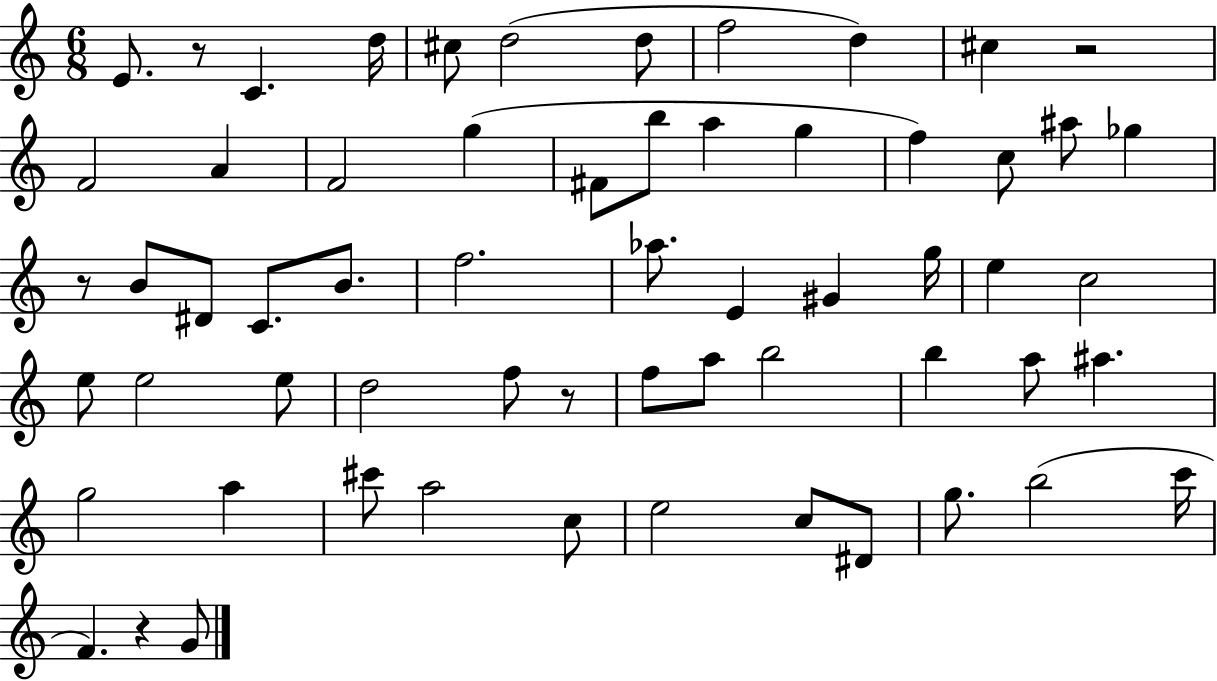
X:1
T:
M:6/8
L:1/8
K:C
E3/2 z C3 d/2 | ^c (d4 d | f4 d2) | ^c2 z4 |
F4 A2 | F4 (g2 | ^F b a2 g2 | f2) c ^a _g2 |
z B ^D C3/2 B3/2 | f6 | _a3/2 E2 ^G2 =g/2 | e2 c4 |
e e4 e | d4 f z | f a b4 | b2 a ^a3 |
g4 a2 | ^c' a4 =c | e4 c ^D | g3/2 (b4 c'/2 |
F3) z2 G |]